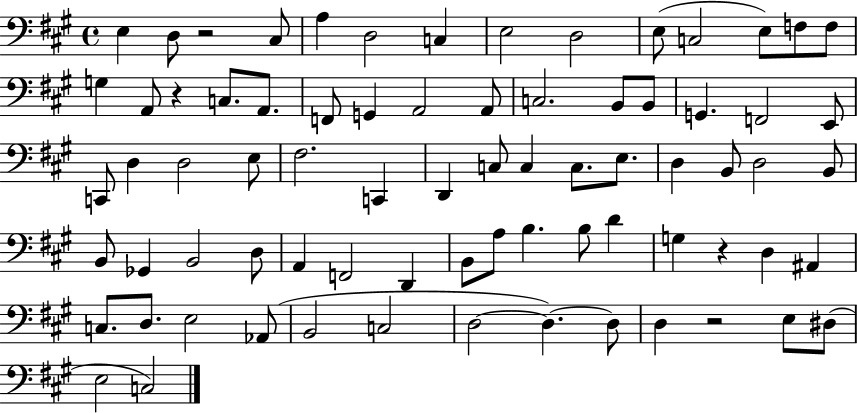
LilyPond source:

{
  \clef bass
  \time 4/4
  \defaultTimeSignature
  \key a \major
  e4 d8 r2 cis8 | a4 d2 c4 | e2 d2 | e8( c2 e8) f8 f8 | \break g4 a,8 r4 c8. a,8. | f,8 g,4 a,2 a,8 | c2. b,8 b,8 | g,4. f,2 e,8 | \break c,8 d4 d2 e8 | fis2. c,4 | d,4 c8 c4 c8. e8. | d4 b,8 d2 b,8 | \break b,8 ges,4 b,2 d8 | a,4 f,2 d,4 | b,8 a8 b4. b8 d'4 | g4 r4 d4 ais,4 | \break c8. d8. e2 aes,8( | b,2 c2 | d2~ d4.~) d8 | d4 r2 e8 dis8( | \break e2 c2) | \bar "|."
}